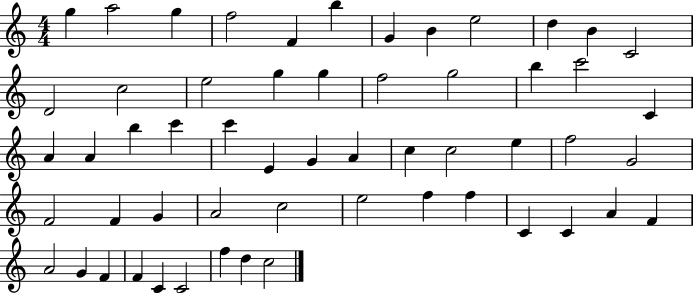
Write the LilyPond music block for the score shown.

{
  \clef treble
  \numericTimeSignature
  \time 4/4
  \key c \major
  g''4 a''2 g''4 | f''2 f'4 b''4 | g'4 b'4 e''2 | d''4 b'4 c'2 | \break d'2 c''2 | e''2 g''4 g''4 | f''2 g''2 | b''4 c'''2 c'4 | \break a'4 a'4 b''4 c'''4 | c'''4 e'4 g'4 a'4 | c''4 c''2 e''4 | f''2 g'2 | \break f'2 f'4 g'4 | a'2 c''2 | e''2 f''4 f''4 | c'4 c'4 a'4 f'4 | \break a'2 g'4 f'4 | f'4 c'4 c'2 | f''4 d''4 c''2 | \bar "|."
}